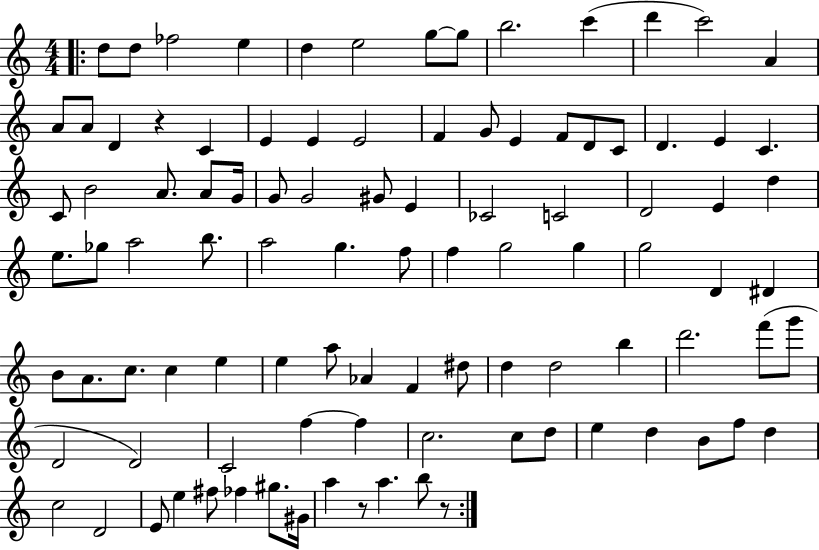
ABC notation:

X:1
T:
M:4/4
L:1/8
K:C
|: d d _f4 e2 | d2 e4 g- g | b6 (c'2 | d'2 c'4) A2 |
A A D2 z2 C2 | E2 E2 E4 | F2 G E2 F D C | D3 E2 C3 |
C B4 A3/2 A G/2 | G G4 ^G E2 | _C4 =C4 | D4 E2 d2 |
e3/2 _g a4 b3/2 | a4 g3 f | f2 g4 g2 | g4 D2 ^D2 |
B A3/2 c3/2 c2 e2 | e2 a _A2 F2 ^d | d2 d4 b2 | d'6 (f' g' |
D4 D4) | C4 f2- f2 | c6 c d | e2 d2 B f d2 |
c4 D4 | E e2 ^f _f2 ^g3/2 ^G/2 | a2 z a3 b z :|